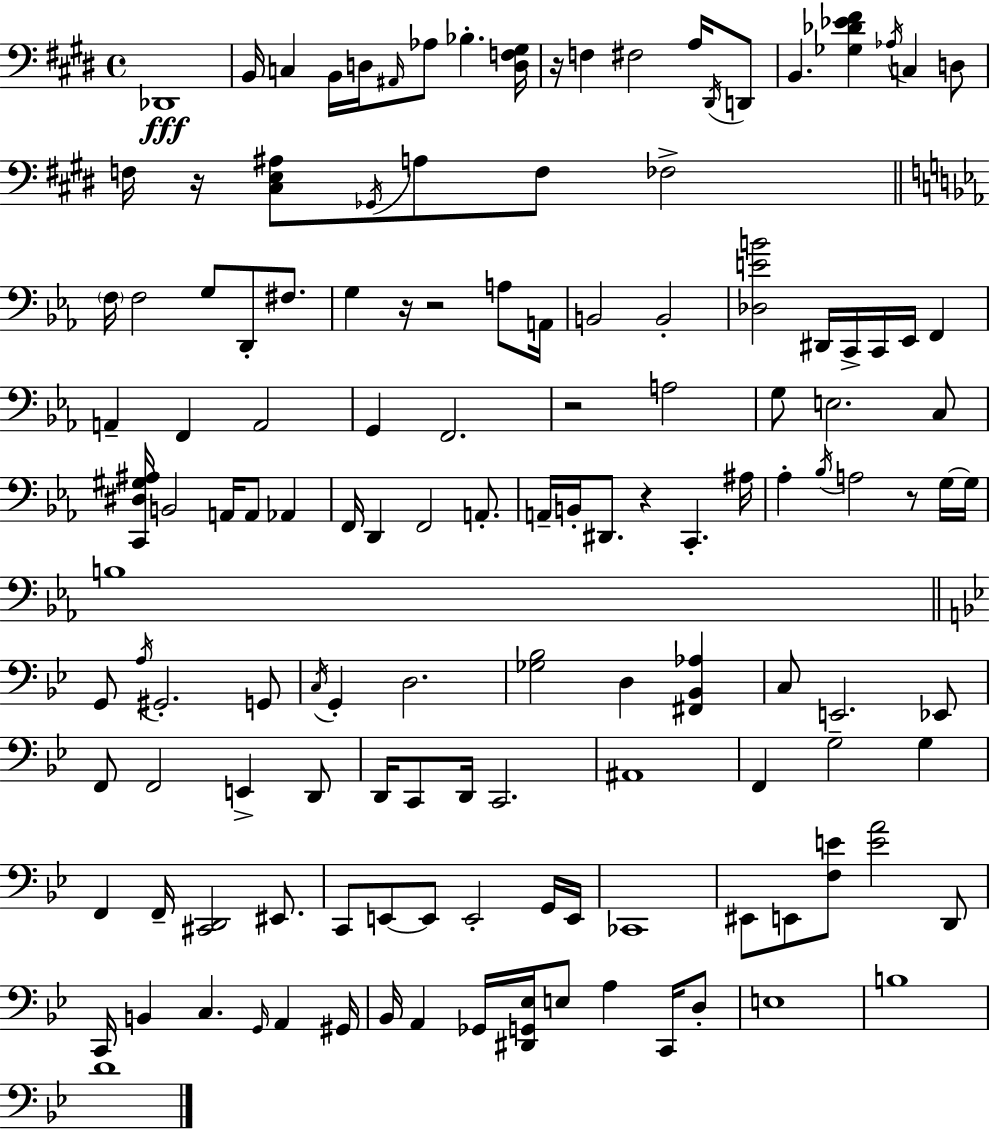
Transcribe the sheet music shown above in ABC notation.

X:1
T:
M:C
L:1/8
K:E clef=bass
!fff!_D,,8 | B,,/2 =C,2 B,,/2 =D,/2 {^A,,/2} _A, ._B,3 [=D,=F,G,]/2 | z/2 =F,2 ^F,4 A,/2 {/D,,/2} =D,, | B,,3 [_G,_D_EF]2 {/_A,/2} =C,2 =D, |
=F,/2 z/2 [C,E,^A,] {/_G,,/2} =A, =F, !accent!_F,4 ||
K:Cm clef=bass
F,/2 F,4 G, .D,, ^F,3/2 | G,2 z/2 z4 =A, =A,,/2 | =B,,4 .=B,,4 | [_D,=E=B]4 ^D,,/2 !accent!C,,/2 C,,/2 _E,,/2 F,,2 |
!tenuto!=A,,2 F,,2 =A,,4 | G,,2 F,,6 | z4 =A,4 | G, =E,6 C, |
[C,,^D,^G,^A,]/2 =B,,4 =A,,/2 =A,, _A,,2 | F,,/2 D,,2 F,,4 .=A,,3/2 | !tenuto!=A,,/2 .=B,,/2 ^D,,3/2 z2 .C,,3 ^A,/2 | .A,2 {/B,/2} =A,4 z G,/2- G,/2 |
=B,8 ||
K:Bb clef=bass
G,, {/A,/2} .^G,,6 =G,, | {/C,/2} .G,,2 D,6 | [_G,B,]4 D,2 [^F,,B,,_A,]2 | C, =E,,6 _E,, |
F,, F,,4 !accent!=E,,2 D,, | D,,/2 C,, D,,/2 C,,6 | ^A,,8 | F,,2 !tenuto!G,4 G,2 |
F,,2 !tenuto!F,,/2 [^C,,D,,]4 ^E,,3/2 | C,, =E,,- =E,, .=E,,4 G,,/2 =E,,/2 | _C,,8 | ^E,, =E,, [F,=E] [=EA]4 D,, |
C,,/2 =B,,2 C,3 {G,,/2} A,,2 ^G,,/2 | B,,/2 A,,2 _G,,/2 [^D,,=G,,E,]/2 =E, A,2 C,,/2 .=D, | =E,8 | =B,8 |
D8 |]